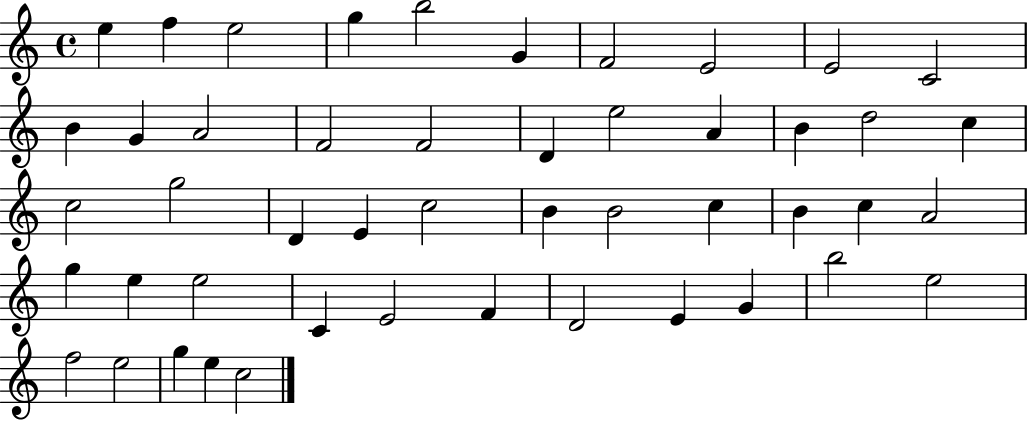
E5/q F5/q E5/h G5/q B5/h G4/q F4/h E4/h E4/h C4/h B4/q G4/q A4/h F4/h F4/h D4/q E5/h A4/q B4/q D5/h C5/q C5/h G5/h D4/q E4/q C5/h B4/q B4/h C5/q B4/q C5/q A4/h G5/q E5/q E5/h C4/q E4/h F4/q D4/h E4/q G4/q B5/h E5/h F5/h E5/h G5/q E5/q C5/h